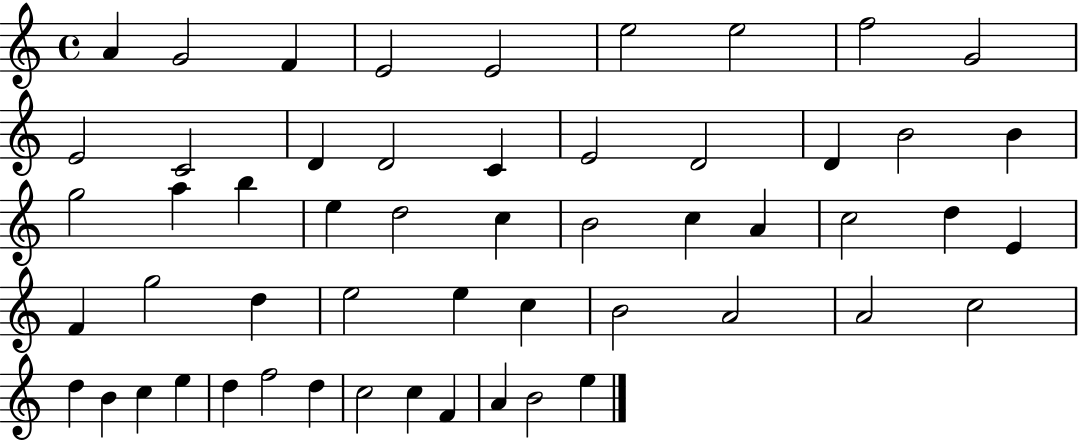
A4/q G4/h F4/q E4/h E4/h E5/h E5/h F5/h G4/h E4/h C4/h D4/q D4/h C4/q E4/h D4/h D4/q B4/h B4/q G5/h A5/q B5/q E5/q D5/h C5/q B4/h C5/q A4/q C5/h D5/q E4/q F4/q G5/h D5/q E5/h E5/q C5/q B4/h A4/h A4/h C5/h D5/q B4/q C5/q E5/q D5/q F5/h D5/q C5/h C5/q F4/q A4/q B4/h E5/q